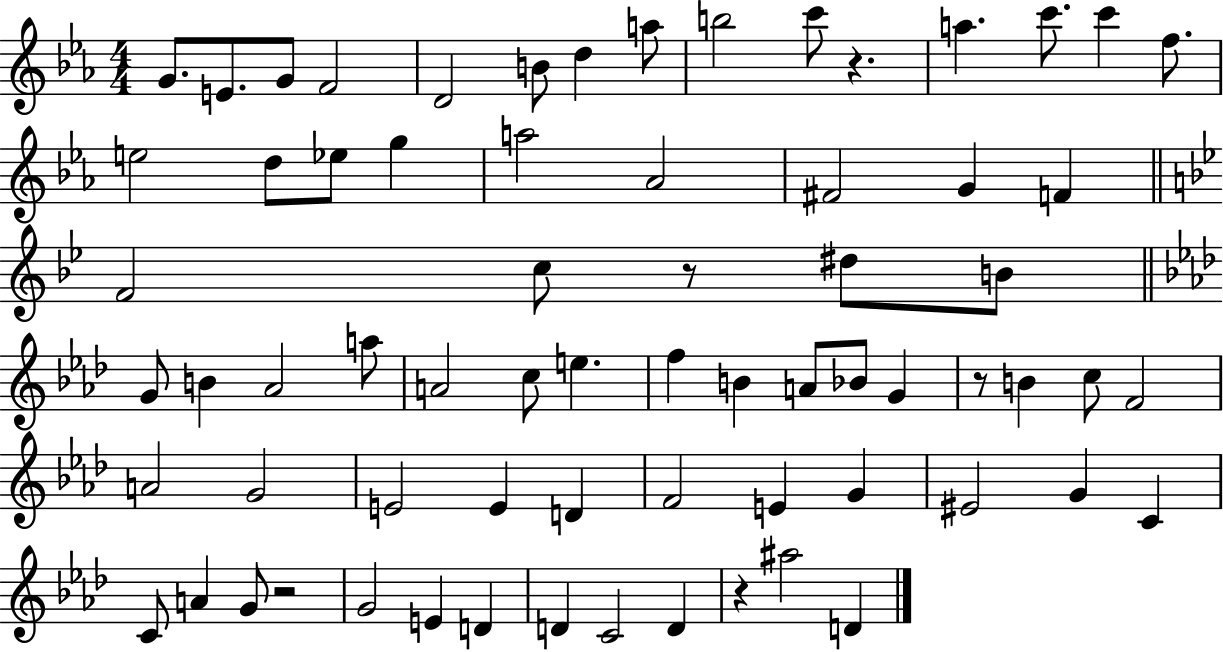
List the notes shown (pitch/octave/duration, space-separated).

G4/e. E4/e. G4/e F4/h D4/h B4/e D5/q A5/e B5/h C6/e R/q. A5/q. C6/e. C6/q F5/e. E5/h D5/e Eb5/e G5/q A5/h Ab4/h F#4/h G4/q F4/q F4/h C5/e R/e D#5/e B4/e G4/e B4/q Ab4/h A5/e A4/h C5/e E5/q. F5/q B4/q A4/e Bb4/e G4/q R/e B4/q C5/e F4/h A4/h G4/h E4/h E4/q D4/q F4/h E4/q G4/q E#4/h G4/q C4/q C4/e A4/q G4/e R/h G4/h E4/q D4/q D4/q C4/h D4/q R/q A#5/h D4/q